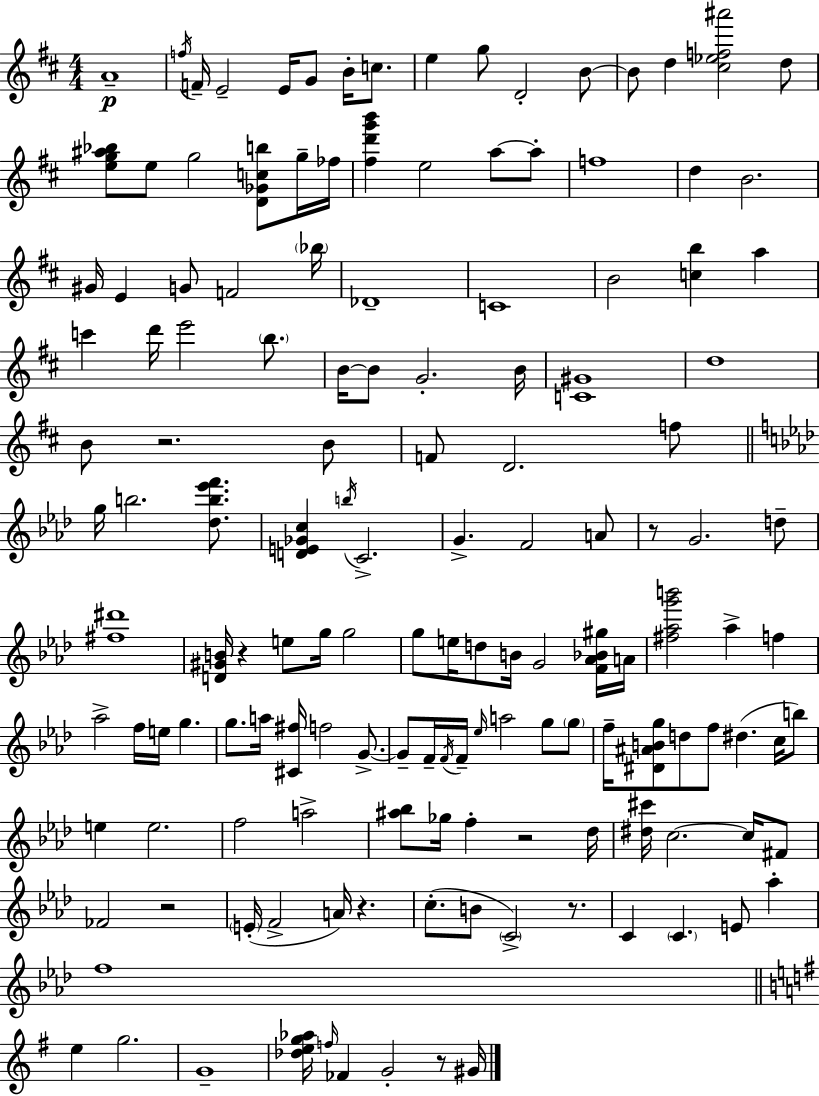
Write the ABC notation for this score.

X:1
T:
M:4/4
L:1/8
K:D
!p!!tenuto!A8 | {/=f/2} !tenuto!=F/2 !tenuto!E4 E/2 G .B/2 =c3/2 | e2 g .D4 B- | B d2 [c_e=f^a']4 d |
[eg^a_b] e g4 [D_G=c=b] !tenuto!=g/2 _f/2 | [fd'g'b']2 e4 a- .a | =f8 | d2 B6 |
^G/2 E2 =G =F4 _b/2 | !tenuto!_D8 | =C8 | B4 [=cb]2 a2 |
=c'2 d'/2 e'4 b3/2 | B/2- B .G6 B/2 | [=C^G]8 | d8 |
B z6 B | =F D6 =f ||
K:Fm
g/2 =b6 [d=be'f']3/2 | [=D=E_Gc]2 {/=b/2} !accent!C6 | !accent!G3 F4 =A | z G6 !tenuto!=d |
[^f^d']8 | [=D^G=B]/2 z2 =e =g/2 =g4 | g =e/2 =d =B/2 G4 [FA_B^g]/2 =A/2 | [^fag'=b']4 !accent!a2 =f2 |
!accent!a4 f/2 =e/2 g3 | g3/2 =a/2 [^C^f]/2 =f4 !accent!G3/2- | !tenuto!G !tenuto!F/2 {/F/2} !tenuto!F/2 {e/2} =a4 g g | !tenuto!f/2 [^D^A=Bg] =d f (^d3 c/2 =b) |
=e2 =e6 | f4 !accent!=a4 | [^ab] _g/2 .f2 z4 d/2 | [^d^c']/2 =c6- =c/2 ^F |
_F4 z4 | (.=E/2 !accent!F4 =A/2) z3 | (.c3/2 =B !accent!C4) z3/2 | C2 C3 =E .a2 |
f8 ||
K:Em
e2 g6 | !tenuto!G8 | [_deg_a]/2 {=f/2} _F2 .G4 z ^G/2 |]